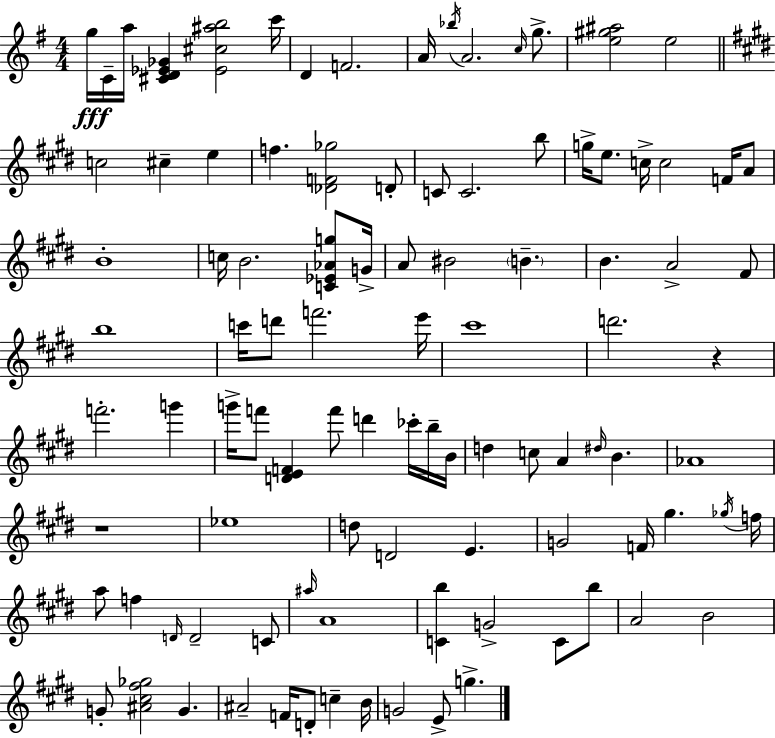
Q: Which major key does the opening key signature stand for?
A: G major